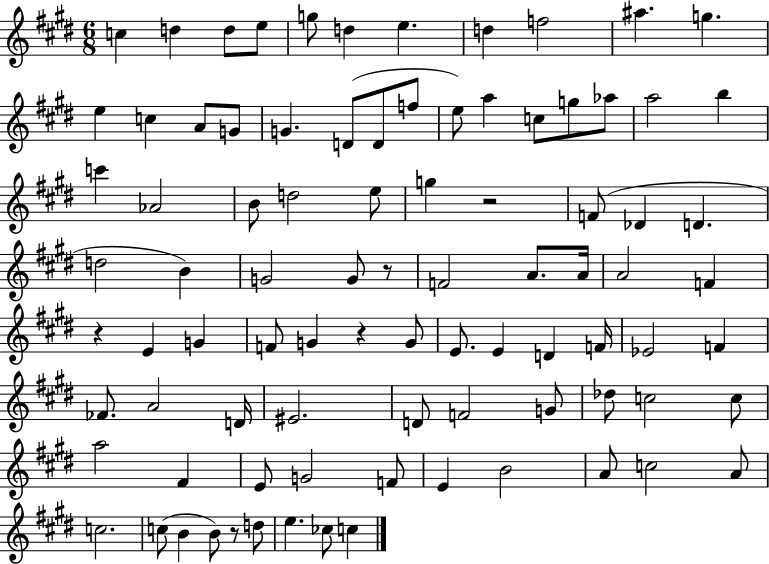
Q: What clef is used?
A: treble